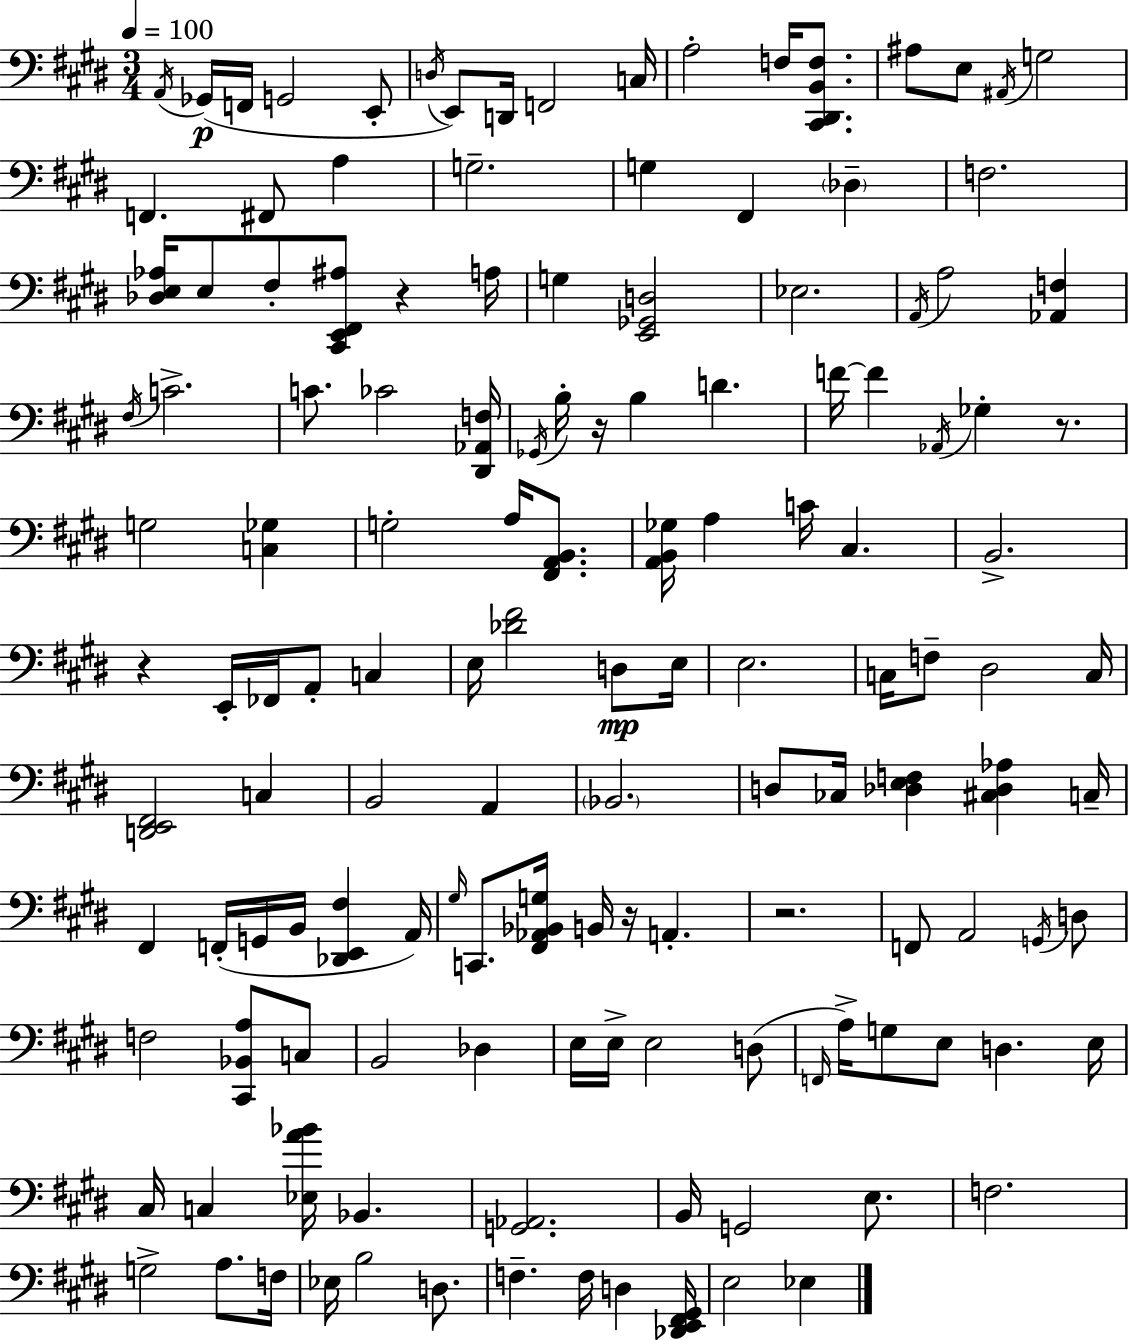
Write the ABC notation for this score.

X:1
T:
M:3/4
L:1/8
Q:1/4=100
K:E clef=bass
{/A,,/2} (!p!_G,,/2 =F,,/2 =G,,4 .E,, | {/=D,/2} E,,) =D,,/2 =F,,4 =C,/2 | .A,4 =F,/2 [C,,D,,B,,=F,]3/2 | ^A, E, {/^A,,/2} =G,4 |
=F,,3 ^F,, A,2 | !tenuto!=G,6 | =G,2 F,,2 !tenuto!_D,2 | =F,6 |
[_D,E,_A,]/2 E, .F, [C,,E,,F,,^A,] z2 =A,/2 | =G,2 [E,,_G,,=D,]4 | _E,6 | {/A,,/2} A,4 [_A,,=F,]2 |
{/F,/2} !accent!=C6 | =C3/2 _C4 [D,,_A,,=F,]/2 | {/_G,,/2} .B,/2 z/2 B,2 =D3 | =F/2- =F2 {/_A,,/2} ._G,2 z3/2 |
=G,4 [=C,_G,]2 | .=G,4 A,/2 [F,,A,,B,,]3/2 | [A,,B,,_G,]/2 A,2 =C/2 ^C,3 | !accent!B,,6 |
z2 .E,,/2 _F,,/2 .A,, =C,2 | E,/2 [_DF]4 !mp!=D, E,/2 | E,6 | =C,/2 !tenuto!=F, D,4 =C,/2 |
[=D,,E,,F,,]4 =C,2 | B,,4 A,,2 | _B,,6 | =D, _C,/2 [_D,E,=F,]2 [^C,_D,_A,]2 !tenuto!=C,/2 |
F,,2 (.=F,,/2 =G,,/2 B,,/2 [_D,,E,,^F,]2 A,,/2) | {G,/2} =C,,3/2 [F,,_A,,_B,,=G,]/2 =B,,/2 z/2 .=A,,3 | z6 | =F,, A,,4 {/=G,,/2} =D, |
=F,4 [C,,_B,,A,] =C, | B,,4 _D,2 | E,/2 !accent!E,/2 E,4 (=D, | {=F,,/2} !accent!A,/2) =G, E, =D,3 E,/2 |
C,/2 =C,2 [_E,A_B]/2 _B,,3 | [=G,,_A,,]6 | B,,/2 =G,,4 E,3/2 | =F,6 |
!accent!=G,4 A,3/2 =F,/2 | _E,/2 B,4 =D,3/2 | !tenuto!=F,3 =F,/2 =D,2 [_D,,E,,^F,,G,,]/2 | E,4 _E,2 |]